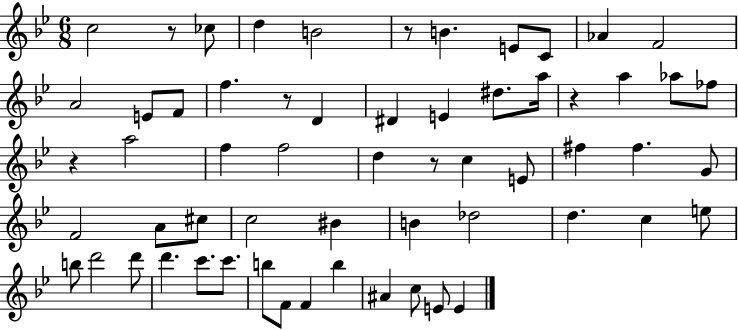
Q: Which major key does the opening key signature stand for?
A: Bb major